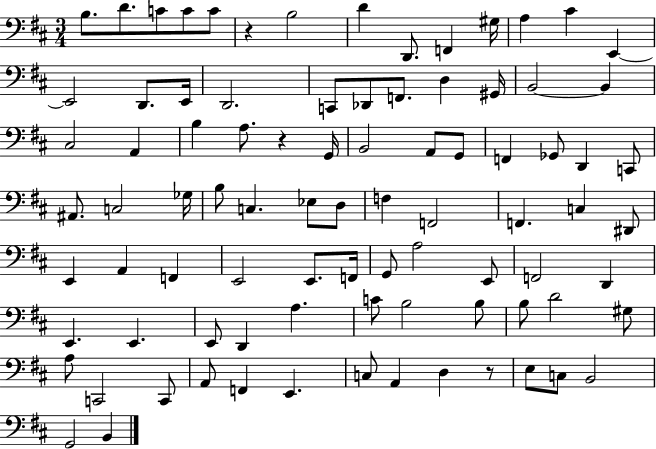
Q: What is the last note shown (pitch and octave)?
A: B2